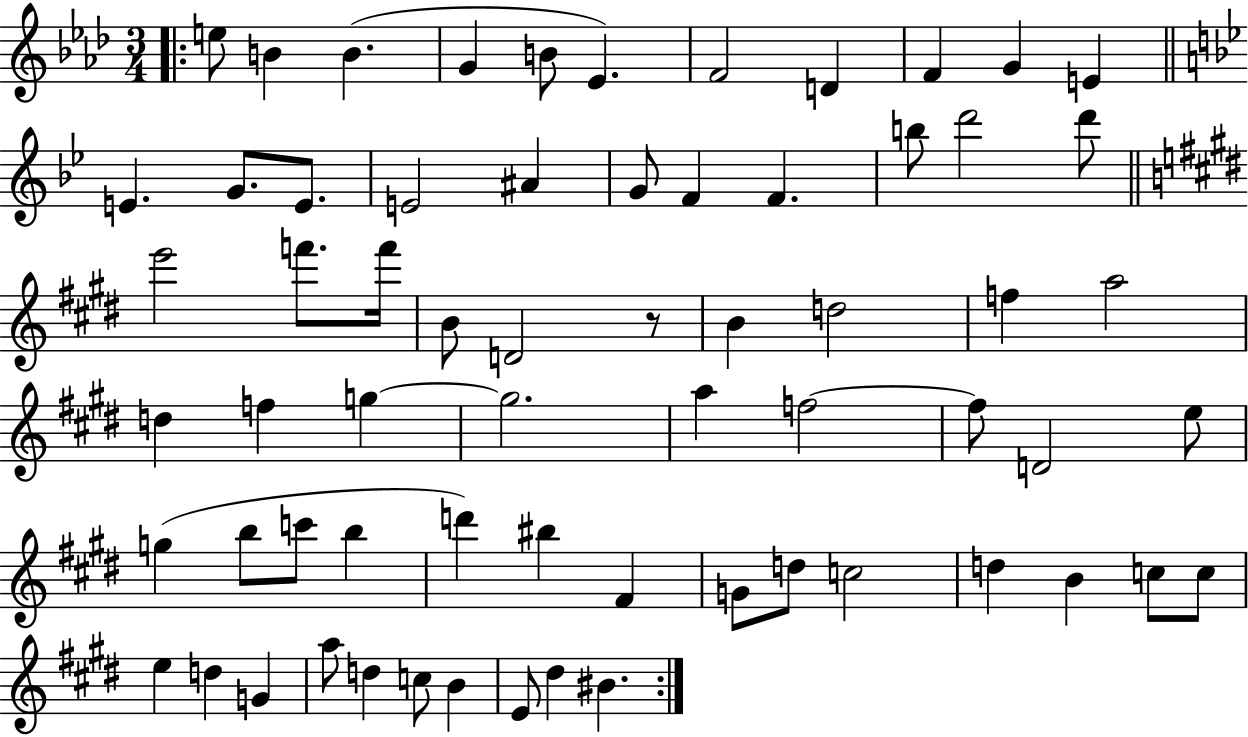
E5/e B4/q B4/q. G4/q B4/e Eb4/q. F4/h D4/q F4/q G4/q E4/q E4/q. G4/e. E4/e. E4/h A#4/q G4/e F4/q F4/q. B5/e D6/h D6/e E6/h F6/e. F6/s B4/e D4/h R/e B4/q D5/h F5/q A5/h D5/q F5/q G5/q G5/h. A5/q F5/h F5/e D4/h E5/e G5/q B5/e C6/e B5/q D6/q B#5/q F#4/q G4/e D5/e C5/h D5/q B4/q C5/e C5/e E5/q D5/q G4/q A5/e D5/q C5/e B4/q E4/e D#5/q B#4/q.